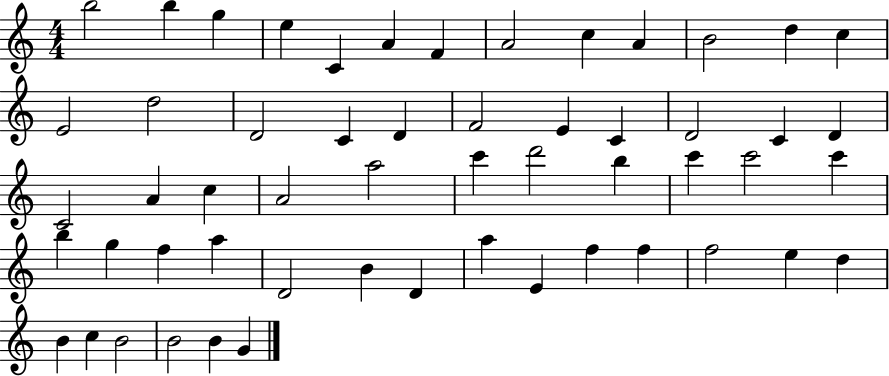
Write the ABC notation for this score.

X:1
T:
M:4/4
L:1/8
K:C
b4 b2 g2 | e2 C2 A2 F2 | A4 c2 A2 | B4 d2 c2 |
E4 d4 | D4 C2 D2 | F4 E2 C2 | D4 C2 D2 |
C4 A2 c2 | A4 a4 | c'2 d'4 b2 | c'2 c'4 c'2 |
b2 g2 f2 a2 | D4 B2 D2 | a2 E2 f2 f2 | f4 e2 d2 |
B2 c2 B4 | B4 B2 G2 |]